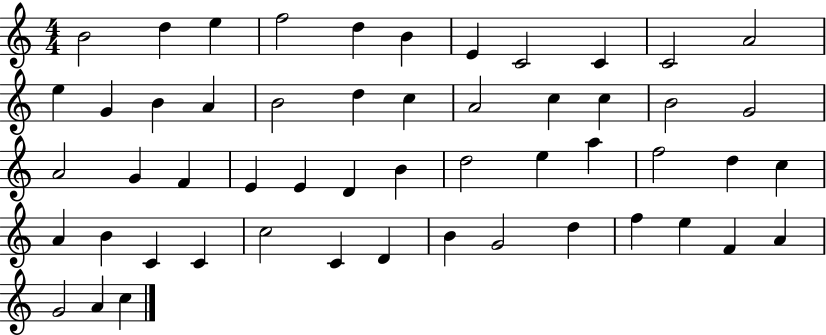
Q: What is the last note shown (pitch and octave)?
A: C5